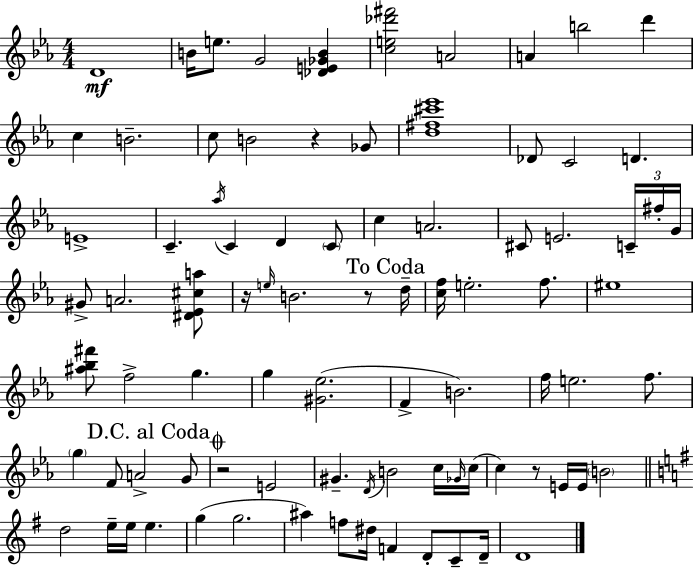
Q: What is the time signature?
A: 4/4